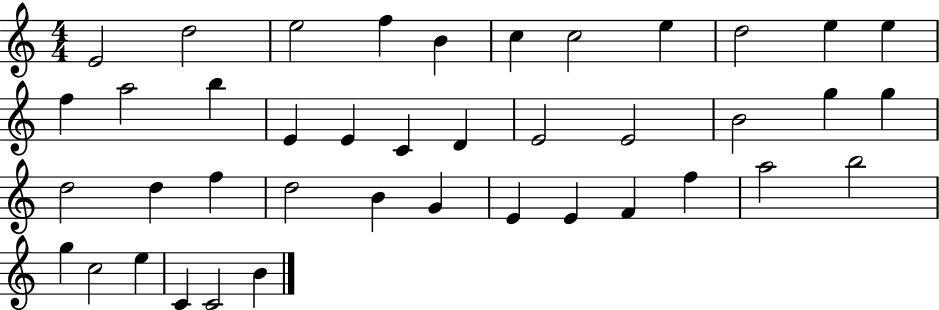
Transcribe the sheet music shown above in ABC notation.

X:1
T:
M:4/4
L:1/8
K:C
E4 d4 | e4 f2 B2 | c2 c4 e2 | d4 e2 e2 |
f2 a4 b2 | E2 E2 C2 D2 | E4 E4 | B4 g2 g2 |
d4 d2 f2 | d4 B2 G2 | E2 E2 F2 f2 | a4 b4 |
g2 c4 e2 | C2 C4 B2 |]